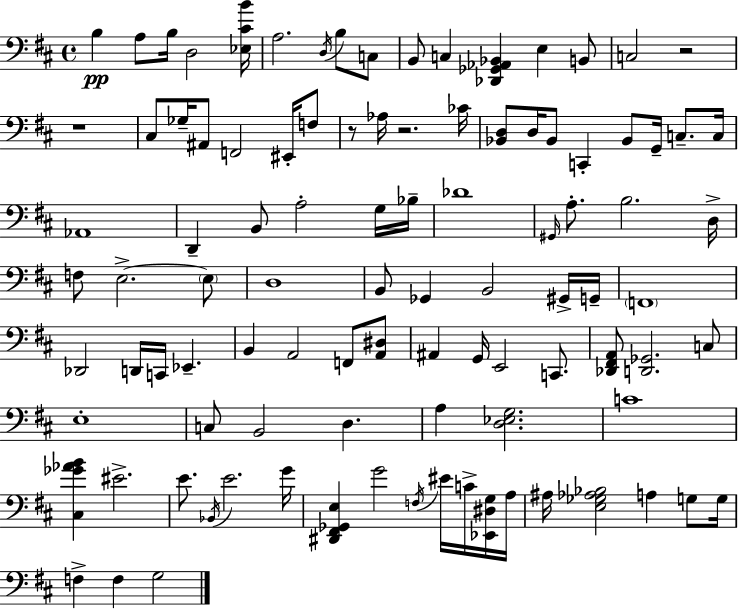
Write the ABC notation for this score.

X:1
T:
M:C
L:1/8
K:D clef=bass
!pp!B,2 A, B,/2 D,4 [_E,CB]/2 | A,6 {/D,/2} B, =C, | B,, =C,2 [_D,,_G,,_A,,_B,,]2 E,2 =B,, | =C,4 z4 |
z8 | C, !tenuto!_G,/2 ^A,, =F,,4 .^E,,/2 =F, | z _A,/2 z6 _C/2 | [_B,,D,] D,/2 _B,, .=C,,2 _B,, !tenuto!G,,/2 !tenuto!=C,3/2 =C,/2 |
_A,,8 | !tenuto!D,,2 B,, .A,4 G,/2 !tenuto!_B,/2 | _D8 | {^G,,/2} .A,3/2 B,6 !accent!D,/2 |
=F, !accent!E,6- E, | D,8 | B,, _G,,2 B,,4 !accent!^G,,/2 !tenuto!=G,,/2 | =F,,8 |
_D,,4 =D,,/2 =C,,/2 !tenuto!_E,,3 | B,,2 A,,4 =F,, [A,,^D,] | ^A,,2 G,,/2 E,,4 =C,,3/2 | [_D,,F,,A,,] [=D,,_G,,]6 =C, |
.E,8 | =C, B,,4 D,3 | A,2 [D,_E,G,]6 | =C8 |
[C,_G_AB]2 !accent!^E6 | E3/2 {/_B,,/2} E6 G/2 | [^D,,F,,_G,,E,]2 =G4 {/=F,/2} ^E/2 !accent!=C/2 [_E,,^D,=G,]/2 A,/2 | ^A,/2 [E,_G,_A,_B,]4 =A,2 =G, =G,/2 |
!accent!=F,2 =F,2 G,4 |]